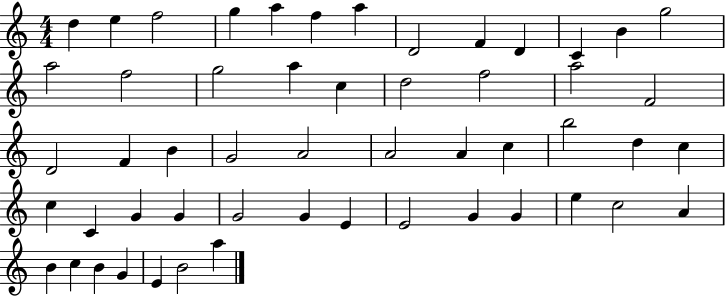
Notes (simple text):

D5/q E5/q F5/h G5/q A5/q F5/q A5/q D4/h F4/q D4/q C4/q B4/q G5/h A5/h F5/h G5/h A5/q C5/q D5/h F5/h A5/h F4/h D4/h F4/q B4/q G4/h A4/h A4/h A4/q C5/q B5/h D5/q C5/q C5/q C4/q G4/q G4/q G4/h G4/q E4/q E4/h G4/q G4/q E5/q C5/h A4/q B4/q C5/q B4/q G4/q E4/q B4/h A5/q